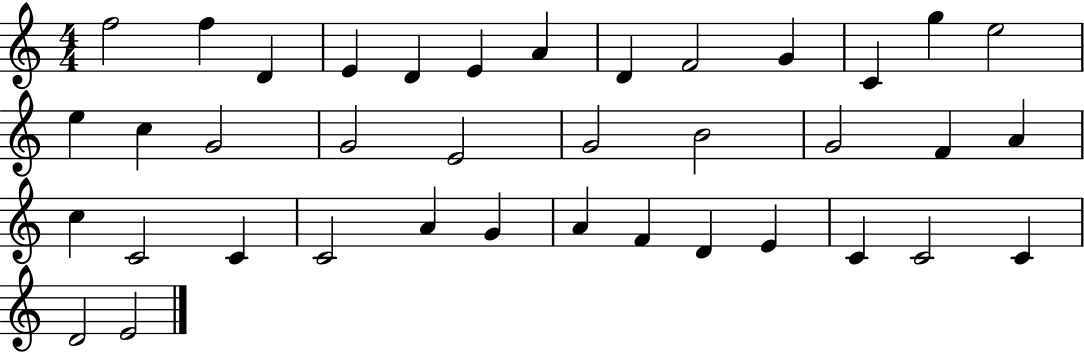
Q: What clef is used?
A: treble